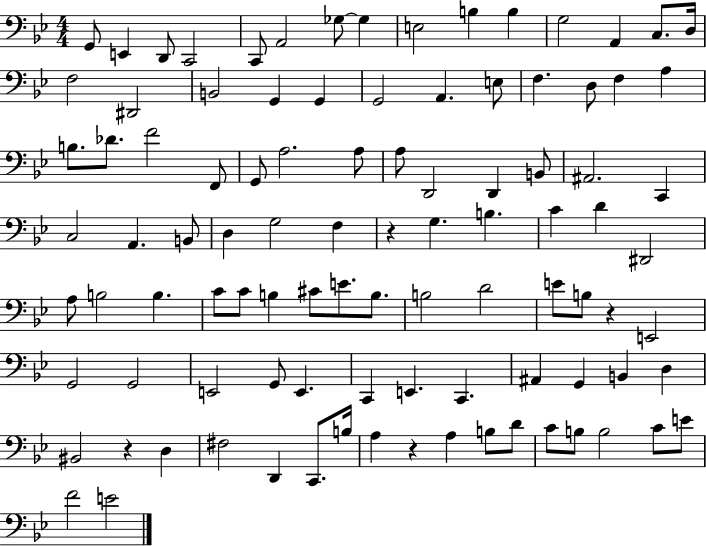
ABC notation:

X:1
T:
M:4/4
L:1/8
K:Bb clef=bass
G,, =E,,2 D,, C,,4 | C,, A,,4 _G,- _G,2 | =E,4 =B,2 =B,2 | G,4 A,,2 C,3/2 D,/2 |
F,4 ^D,,4 | =B,,4 G,,2 G,,2 | G,,4 A,,3 =E, | F,3 D, F,2 A,2 |
=B,3/2 _D3/2 F4 F,, | G,, A,6 A, | A, D,,4 D,,2 =B,, | ^A,,6 C,,2 |
C,4 A,,3 =B,, | D,2 G,4 F,2 | z2 G,3 =B,3 | C2 D2 ^D,,4 |
A, =B,4 =B,3 | C C =B,2 ^C =E3/2 =B,3/2 | =B,4 D4 | =E =B, z2 =E,,4 |
G,,4 G,,4 | =E,,4 G,, =E,,3 | C,,2 =E,,3 C,,3 | ^A,,2 G,,2 =B,,2 D,2 |
^B,,4 z2 D,2 | ^F,4 D,,2 C,,3/2 =B,/2 | A,2 z2 A,2 =B, D | C =B, =B,4 C =E |
F4 =E4 |]